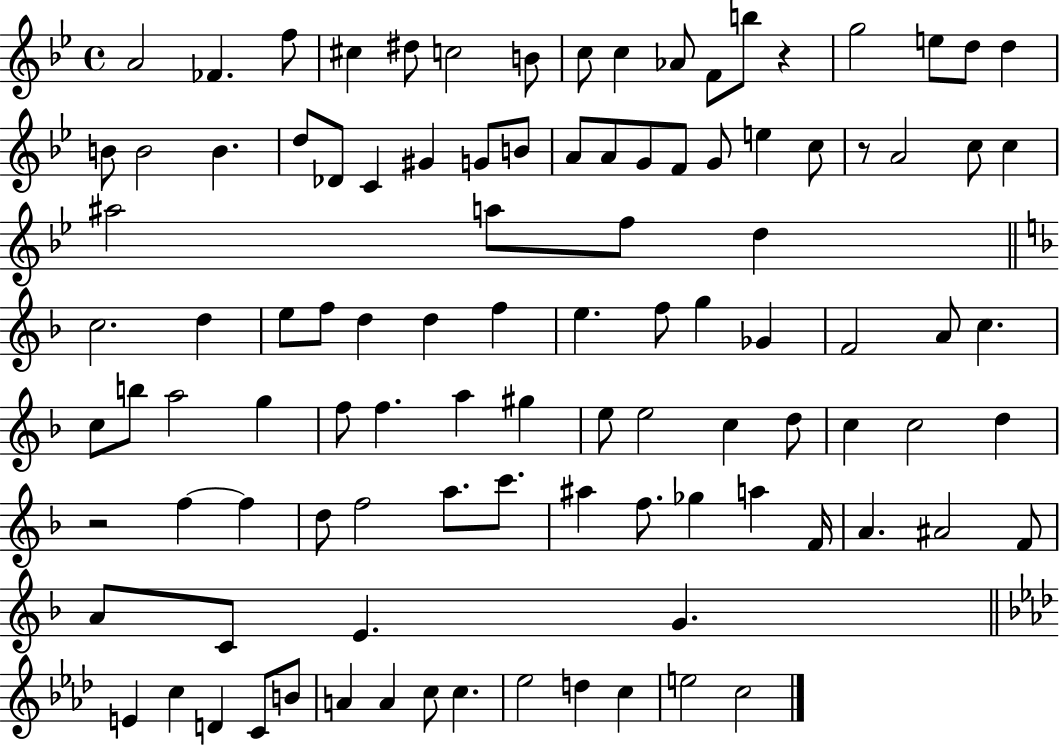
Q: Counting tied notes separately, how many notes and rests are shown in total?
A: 103